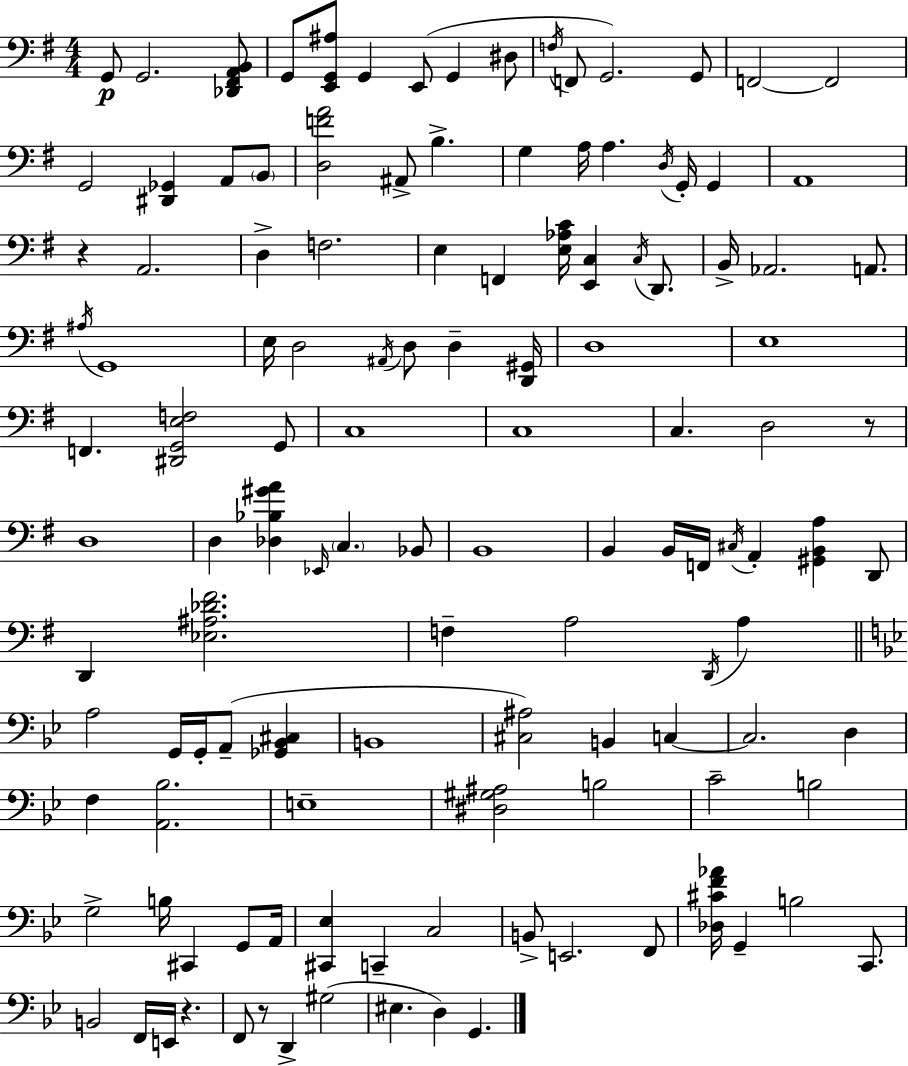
{
  \clef bass
  \numericTimeSignature
  \time 4/4
  \key e \minor
  g,8\p g,2. <des, fis, a, b,>8 | g,8 <e, g, ais>8 g,4 e,8( g,4 dis8 | \acciaccatura { f16 } f,8 g,2.) g,8 | f,2~ f,2 | \break g,2 <dis, ges,>4 a,8 \parenthesize b,8 | <d f' a'>2 ais,8-> b4.-> | g4 a16 a4. \acciaccatura { d16 } g,16-. g,4 | a,1 | \break r4 a,2. | d4-> f2. | e4 f,4 <e aes c'>16 <e, c>4 \acciaccatura { c16 } d,8. | b,16-> aes,2. a,8. | \break \acciaccatura { ais16 } g,1 | e16 d2 \acciaccatura { ais,16 } d8 d4-- <d, gis,>16 | d1 | e1 | \break f,4. <dis, g, e f>2 g,8 | c1 | c1 | c4. d2 r8 | \break d1 | d4 <des bes gis' a'>4 \grace { ees,16 } \parenthesize c4. bes,8 | b,1 | b,4 b,16 f,16 \acciaccatura { cis16 } a,4-. <gis, b, a>4 d,8 | \break d,4 <ees ais des' fis'>2. | f4-- a2 \acciaccatura { d,16 } a4 | \bar "||" \break \key g \minor a2 g,16 g,16-. a,8--( <ges, bes, cis>4 | b,1 | <cis ais>2) b,4 c4~ | c2. d4 | \break f4 <a, bes>2. | e1-- | <dis gis ais>2 b2 | c'2-- b2 | \break g2-> b16 cis,4 g,8 a,16 | <cis, ees>4 c,4-- c2 | b,8-> e,2. f,8 | <des cis' f' aes'>16 g,4-- b2 c,8. | \break b,2 f,16 e,16 r4. | f,8 r8 d,4-> gis2( | eis4. d4) g,4. | \bar "|."
}